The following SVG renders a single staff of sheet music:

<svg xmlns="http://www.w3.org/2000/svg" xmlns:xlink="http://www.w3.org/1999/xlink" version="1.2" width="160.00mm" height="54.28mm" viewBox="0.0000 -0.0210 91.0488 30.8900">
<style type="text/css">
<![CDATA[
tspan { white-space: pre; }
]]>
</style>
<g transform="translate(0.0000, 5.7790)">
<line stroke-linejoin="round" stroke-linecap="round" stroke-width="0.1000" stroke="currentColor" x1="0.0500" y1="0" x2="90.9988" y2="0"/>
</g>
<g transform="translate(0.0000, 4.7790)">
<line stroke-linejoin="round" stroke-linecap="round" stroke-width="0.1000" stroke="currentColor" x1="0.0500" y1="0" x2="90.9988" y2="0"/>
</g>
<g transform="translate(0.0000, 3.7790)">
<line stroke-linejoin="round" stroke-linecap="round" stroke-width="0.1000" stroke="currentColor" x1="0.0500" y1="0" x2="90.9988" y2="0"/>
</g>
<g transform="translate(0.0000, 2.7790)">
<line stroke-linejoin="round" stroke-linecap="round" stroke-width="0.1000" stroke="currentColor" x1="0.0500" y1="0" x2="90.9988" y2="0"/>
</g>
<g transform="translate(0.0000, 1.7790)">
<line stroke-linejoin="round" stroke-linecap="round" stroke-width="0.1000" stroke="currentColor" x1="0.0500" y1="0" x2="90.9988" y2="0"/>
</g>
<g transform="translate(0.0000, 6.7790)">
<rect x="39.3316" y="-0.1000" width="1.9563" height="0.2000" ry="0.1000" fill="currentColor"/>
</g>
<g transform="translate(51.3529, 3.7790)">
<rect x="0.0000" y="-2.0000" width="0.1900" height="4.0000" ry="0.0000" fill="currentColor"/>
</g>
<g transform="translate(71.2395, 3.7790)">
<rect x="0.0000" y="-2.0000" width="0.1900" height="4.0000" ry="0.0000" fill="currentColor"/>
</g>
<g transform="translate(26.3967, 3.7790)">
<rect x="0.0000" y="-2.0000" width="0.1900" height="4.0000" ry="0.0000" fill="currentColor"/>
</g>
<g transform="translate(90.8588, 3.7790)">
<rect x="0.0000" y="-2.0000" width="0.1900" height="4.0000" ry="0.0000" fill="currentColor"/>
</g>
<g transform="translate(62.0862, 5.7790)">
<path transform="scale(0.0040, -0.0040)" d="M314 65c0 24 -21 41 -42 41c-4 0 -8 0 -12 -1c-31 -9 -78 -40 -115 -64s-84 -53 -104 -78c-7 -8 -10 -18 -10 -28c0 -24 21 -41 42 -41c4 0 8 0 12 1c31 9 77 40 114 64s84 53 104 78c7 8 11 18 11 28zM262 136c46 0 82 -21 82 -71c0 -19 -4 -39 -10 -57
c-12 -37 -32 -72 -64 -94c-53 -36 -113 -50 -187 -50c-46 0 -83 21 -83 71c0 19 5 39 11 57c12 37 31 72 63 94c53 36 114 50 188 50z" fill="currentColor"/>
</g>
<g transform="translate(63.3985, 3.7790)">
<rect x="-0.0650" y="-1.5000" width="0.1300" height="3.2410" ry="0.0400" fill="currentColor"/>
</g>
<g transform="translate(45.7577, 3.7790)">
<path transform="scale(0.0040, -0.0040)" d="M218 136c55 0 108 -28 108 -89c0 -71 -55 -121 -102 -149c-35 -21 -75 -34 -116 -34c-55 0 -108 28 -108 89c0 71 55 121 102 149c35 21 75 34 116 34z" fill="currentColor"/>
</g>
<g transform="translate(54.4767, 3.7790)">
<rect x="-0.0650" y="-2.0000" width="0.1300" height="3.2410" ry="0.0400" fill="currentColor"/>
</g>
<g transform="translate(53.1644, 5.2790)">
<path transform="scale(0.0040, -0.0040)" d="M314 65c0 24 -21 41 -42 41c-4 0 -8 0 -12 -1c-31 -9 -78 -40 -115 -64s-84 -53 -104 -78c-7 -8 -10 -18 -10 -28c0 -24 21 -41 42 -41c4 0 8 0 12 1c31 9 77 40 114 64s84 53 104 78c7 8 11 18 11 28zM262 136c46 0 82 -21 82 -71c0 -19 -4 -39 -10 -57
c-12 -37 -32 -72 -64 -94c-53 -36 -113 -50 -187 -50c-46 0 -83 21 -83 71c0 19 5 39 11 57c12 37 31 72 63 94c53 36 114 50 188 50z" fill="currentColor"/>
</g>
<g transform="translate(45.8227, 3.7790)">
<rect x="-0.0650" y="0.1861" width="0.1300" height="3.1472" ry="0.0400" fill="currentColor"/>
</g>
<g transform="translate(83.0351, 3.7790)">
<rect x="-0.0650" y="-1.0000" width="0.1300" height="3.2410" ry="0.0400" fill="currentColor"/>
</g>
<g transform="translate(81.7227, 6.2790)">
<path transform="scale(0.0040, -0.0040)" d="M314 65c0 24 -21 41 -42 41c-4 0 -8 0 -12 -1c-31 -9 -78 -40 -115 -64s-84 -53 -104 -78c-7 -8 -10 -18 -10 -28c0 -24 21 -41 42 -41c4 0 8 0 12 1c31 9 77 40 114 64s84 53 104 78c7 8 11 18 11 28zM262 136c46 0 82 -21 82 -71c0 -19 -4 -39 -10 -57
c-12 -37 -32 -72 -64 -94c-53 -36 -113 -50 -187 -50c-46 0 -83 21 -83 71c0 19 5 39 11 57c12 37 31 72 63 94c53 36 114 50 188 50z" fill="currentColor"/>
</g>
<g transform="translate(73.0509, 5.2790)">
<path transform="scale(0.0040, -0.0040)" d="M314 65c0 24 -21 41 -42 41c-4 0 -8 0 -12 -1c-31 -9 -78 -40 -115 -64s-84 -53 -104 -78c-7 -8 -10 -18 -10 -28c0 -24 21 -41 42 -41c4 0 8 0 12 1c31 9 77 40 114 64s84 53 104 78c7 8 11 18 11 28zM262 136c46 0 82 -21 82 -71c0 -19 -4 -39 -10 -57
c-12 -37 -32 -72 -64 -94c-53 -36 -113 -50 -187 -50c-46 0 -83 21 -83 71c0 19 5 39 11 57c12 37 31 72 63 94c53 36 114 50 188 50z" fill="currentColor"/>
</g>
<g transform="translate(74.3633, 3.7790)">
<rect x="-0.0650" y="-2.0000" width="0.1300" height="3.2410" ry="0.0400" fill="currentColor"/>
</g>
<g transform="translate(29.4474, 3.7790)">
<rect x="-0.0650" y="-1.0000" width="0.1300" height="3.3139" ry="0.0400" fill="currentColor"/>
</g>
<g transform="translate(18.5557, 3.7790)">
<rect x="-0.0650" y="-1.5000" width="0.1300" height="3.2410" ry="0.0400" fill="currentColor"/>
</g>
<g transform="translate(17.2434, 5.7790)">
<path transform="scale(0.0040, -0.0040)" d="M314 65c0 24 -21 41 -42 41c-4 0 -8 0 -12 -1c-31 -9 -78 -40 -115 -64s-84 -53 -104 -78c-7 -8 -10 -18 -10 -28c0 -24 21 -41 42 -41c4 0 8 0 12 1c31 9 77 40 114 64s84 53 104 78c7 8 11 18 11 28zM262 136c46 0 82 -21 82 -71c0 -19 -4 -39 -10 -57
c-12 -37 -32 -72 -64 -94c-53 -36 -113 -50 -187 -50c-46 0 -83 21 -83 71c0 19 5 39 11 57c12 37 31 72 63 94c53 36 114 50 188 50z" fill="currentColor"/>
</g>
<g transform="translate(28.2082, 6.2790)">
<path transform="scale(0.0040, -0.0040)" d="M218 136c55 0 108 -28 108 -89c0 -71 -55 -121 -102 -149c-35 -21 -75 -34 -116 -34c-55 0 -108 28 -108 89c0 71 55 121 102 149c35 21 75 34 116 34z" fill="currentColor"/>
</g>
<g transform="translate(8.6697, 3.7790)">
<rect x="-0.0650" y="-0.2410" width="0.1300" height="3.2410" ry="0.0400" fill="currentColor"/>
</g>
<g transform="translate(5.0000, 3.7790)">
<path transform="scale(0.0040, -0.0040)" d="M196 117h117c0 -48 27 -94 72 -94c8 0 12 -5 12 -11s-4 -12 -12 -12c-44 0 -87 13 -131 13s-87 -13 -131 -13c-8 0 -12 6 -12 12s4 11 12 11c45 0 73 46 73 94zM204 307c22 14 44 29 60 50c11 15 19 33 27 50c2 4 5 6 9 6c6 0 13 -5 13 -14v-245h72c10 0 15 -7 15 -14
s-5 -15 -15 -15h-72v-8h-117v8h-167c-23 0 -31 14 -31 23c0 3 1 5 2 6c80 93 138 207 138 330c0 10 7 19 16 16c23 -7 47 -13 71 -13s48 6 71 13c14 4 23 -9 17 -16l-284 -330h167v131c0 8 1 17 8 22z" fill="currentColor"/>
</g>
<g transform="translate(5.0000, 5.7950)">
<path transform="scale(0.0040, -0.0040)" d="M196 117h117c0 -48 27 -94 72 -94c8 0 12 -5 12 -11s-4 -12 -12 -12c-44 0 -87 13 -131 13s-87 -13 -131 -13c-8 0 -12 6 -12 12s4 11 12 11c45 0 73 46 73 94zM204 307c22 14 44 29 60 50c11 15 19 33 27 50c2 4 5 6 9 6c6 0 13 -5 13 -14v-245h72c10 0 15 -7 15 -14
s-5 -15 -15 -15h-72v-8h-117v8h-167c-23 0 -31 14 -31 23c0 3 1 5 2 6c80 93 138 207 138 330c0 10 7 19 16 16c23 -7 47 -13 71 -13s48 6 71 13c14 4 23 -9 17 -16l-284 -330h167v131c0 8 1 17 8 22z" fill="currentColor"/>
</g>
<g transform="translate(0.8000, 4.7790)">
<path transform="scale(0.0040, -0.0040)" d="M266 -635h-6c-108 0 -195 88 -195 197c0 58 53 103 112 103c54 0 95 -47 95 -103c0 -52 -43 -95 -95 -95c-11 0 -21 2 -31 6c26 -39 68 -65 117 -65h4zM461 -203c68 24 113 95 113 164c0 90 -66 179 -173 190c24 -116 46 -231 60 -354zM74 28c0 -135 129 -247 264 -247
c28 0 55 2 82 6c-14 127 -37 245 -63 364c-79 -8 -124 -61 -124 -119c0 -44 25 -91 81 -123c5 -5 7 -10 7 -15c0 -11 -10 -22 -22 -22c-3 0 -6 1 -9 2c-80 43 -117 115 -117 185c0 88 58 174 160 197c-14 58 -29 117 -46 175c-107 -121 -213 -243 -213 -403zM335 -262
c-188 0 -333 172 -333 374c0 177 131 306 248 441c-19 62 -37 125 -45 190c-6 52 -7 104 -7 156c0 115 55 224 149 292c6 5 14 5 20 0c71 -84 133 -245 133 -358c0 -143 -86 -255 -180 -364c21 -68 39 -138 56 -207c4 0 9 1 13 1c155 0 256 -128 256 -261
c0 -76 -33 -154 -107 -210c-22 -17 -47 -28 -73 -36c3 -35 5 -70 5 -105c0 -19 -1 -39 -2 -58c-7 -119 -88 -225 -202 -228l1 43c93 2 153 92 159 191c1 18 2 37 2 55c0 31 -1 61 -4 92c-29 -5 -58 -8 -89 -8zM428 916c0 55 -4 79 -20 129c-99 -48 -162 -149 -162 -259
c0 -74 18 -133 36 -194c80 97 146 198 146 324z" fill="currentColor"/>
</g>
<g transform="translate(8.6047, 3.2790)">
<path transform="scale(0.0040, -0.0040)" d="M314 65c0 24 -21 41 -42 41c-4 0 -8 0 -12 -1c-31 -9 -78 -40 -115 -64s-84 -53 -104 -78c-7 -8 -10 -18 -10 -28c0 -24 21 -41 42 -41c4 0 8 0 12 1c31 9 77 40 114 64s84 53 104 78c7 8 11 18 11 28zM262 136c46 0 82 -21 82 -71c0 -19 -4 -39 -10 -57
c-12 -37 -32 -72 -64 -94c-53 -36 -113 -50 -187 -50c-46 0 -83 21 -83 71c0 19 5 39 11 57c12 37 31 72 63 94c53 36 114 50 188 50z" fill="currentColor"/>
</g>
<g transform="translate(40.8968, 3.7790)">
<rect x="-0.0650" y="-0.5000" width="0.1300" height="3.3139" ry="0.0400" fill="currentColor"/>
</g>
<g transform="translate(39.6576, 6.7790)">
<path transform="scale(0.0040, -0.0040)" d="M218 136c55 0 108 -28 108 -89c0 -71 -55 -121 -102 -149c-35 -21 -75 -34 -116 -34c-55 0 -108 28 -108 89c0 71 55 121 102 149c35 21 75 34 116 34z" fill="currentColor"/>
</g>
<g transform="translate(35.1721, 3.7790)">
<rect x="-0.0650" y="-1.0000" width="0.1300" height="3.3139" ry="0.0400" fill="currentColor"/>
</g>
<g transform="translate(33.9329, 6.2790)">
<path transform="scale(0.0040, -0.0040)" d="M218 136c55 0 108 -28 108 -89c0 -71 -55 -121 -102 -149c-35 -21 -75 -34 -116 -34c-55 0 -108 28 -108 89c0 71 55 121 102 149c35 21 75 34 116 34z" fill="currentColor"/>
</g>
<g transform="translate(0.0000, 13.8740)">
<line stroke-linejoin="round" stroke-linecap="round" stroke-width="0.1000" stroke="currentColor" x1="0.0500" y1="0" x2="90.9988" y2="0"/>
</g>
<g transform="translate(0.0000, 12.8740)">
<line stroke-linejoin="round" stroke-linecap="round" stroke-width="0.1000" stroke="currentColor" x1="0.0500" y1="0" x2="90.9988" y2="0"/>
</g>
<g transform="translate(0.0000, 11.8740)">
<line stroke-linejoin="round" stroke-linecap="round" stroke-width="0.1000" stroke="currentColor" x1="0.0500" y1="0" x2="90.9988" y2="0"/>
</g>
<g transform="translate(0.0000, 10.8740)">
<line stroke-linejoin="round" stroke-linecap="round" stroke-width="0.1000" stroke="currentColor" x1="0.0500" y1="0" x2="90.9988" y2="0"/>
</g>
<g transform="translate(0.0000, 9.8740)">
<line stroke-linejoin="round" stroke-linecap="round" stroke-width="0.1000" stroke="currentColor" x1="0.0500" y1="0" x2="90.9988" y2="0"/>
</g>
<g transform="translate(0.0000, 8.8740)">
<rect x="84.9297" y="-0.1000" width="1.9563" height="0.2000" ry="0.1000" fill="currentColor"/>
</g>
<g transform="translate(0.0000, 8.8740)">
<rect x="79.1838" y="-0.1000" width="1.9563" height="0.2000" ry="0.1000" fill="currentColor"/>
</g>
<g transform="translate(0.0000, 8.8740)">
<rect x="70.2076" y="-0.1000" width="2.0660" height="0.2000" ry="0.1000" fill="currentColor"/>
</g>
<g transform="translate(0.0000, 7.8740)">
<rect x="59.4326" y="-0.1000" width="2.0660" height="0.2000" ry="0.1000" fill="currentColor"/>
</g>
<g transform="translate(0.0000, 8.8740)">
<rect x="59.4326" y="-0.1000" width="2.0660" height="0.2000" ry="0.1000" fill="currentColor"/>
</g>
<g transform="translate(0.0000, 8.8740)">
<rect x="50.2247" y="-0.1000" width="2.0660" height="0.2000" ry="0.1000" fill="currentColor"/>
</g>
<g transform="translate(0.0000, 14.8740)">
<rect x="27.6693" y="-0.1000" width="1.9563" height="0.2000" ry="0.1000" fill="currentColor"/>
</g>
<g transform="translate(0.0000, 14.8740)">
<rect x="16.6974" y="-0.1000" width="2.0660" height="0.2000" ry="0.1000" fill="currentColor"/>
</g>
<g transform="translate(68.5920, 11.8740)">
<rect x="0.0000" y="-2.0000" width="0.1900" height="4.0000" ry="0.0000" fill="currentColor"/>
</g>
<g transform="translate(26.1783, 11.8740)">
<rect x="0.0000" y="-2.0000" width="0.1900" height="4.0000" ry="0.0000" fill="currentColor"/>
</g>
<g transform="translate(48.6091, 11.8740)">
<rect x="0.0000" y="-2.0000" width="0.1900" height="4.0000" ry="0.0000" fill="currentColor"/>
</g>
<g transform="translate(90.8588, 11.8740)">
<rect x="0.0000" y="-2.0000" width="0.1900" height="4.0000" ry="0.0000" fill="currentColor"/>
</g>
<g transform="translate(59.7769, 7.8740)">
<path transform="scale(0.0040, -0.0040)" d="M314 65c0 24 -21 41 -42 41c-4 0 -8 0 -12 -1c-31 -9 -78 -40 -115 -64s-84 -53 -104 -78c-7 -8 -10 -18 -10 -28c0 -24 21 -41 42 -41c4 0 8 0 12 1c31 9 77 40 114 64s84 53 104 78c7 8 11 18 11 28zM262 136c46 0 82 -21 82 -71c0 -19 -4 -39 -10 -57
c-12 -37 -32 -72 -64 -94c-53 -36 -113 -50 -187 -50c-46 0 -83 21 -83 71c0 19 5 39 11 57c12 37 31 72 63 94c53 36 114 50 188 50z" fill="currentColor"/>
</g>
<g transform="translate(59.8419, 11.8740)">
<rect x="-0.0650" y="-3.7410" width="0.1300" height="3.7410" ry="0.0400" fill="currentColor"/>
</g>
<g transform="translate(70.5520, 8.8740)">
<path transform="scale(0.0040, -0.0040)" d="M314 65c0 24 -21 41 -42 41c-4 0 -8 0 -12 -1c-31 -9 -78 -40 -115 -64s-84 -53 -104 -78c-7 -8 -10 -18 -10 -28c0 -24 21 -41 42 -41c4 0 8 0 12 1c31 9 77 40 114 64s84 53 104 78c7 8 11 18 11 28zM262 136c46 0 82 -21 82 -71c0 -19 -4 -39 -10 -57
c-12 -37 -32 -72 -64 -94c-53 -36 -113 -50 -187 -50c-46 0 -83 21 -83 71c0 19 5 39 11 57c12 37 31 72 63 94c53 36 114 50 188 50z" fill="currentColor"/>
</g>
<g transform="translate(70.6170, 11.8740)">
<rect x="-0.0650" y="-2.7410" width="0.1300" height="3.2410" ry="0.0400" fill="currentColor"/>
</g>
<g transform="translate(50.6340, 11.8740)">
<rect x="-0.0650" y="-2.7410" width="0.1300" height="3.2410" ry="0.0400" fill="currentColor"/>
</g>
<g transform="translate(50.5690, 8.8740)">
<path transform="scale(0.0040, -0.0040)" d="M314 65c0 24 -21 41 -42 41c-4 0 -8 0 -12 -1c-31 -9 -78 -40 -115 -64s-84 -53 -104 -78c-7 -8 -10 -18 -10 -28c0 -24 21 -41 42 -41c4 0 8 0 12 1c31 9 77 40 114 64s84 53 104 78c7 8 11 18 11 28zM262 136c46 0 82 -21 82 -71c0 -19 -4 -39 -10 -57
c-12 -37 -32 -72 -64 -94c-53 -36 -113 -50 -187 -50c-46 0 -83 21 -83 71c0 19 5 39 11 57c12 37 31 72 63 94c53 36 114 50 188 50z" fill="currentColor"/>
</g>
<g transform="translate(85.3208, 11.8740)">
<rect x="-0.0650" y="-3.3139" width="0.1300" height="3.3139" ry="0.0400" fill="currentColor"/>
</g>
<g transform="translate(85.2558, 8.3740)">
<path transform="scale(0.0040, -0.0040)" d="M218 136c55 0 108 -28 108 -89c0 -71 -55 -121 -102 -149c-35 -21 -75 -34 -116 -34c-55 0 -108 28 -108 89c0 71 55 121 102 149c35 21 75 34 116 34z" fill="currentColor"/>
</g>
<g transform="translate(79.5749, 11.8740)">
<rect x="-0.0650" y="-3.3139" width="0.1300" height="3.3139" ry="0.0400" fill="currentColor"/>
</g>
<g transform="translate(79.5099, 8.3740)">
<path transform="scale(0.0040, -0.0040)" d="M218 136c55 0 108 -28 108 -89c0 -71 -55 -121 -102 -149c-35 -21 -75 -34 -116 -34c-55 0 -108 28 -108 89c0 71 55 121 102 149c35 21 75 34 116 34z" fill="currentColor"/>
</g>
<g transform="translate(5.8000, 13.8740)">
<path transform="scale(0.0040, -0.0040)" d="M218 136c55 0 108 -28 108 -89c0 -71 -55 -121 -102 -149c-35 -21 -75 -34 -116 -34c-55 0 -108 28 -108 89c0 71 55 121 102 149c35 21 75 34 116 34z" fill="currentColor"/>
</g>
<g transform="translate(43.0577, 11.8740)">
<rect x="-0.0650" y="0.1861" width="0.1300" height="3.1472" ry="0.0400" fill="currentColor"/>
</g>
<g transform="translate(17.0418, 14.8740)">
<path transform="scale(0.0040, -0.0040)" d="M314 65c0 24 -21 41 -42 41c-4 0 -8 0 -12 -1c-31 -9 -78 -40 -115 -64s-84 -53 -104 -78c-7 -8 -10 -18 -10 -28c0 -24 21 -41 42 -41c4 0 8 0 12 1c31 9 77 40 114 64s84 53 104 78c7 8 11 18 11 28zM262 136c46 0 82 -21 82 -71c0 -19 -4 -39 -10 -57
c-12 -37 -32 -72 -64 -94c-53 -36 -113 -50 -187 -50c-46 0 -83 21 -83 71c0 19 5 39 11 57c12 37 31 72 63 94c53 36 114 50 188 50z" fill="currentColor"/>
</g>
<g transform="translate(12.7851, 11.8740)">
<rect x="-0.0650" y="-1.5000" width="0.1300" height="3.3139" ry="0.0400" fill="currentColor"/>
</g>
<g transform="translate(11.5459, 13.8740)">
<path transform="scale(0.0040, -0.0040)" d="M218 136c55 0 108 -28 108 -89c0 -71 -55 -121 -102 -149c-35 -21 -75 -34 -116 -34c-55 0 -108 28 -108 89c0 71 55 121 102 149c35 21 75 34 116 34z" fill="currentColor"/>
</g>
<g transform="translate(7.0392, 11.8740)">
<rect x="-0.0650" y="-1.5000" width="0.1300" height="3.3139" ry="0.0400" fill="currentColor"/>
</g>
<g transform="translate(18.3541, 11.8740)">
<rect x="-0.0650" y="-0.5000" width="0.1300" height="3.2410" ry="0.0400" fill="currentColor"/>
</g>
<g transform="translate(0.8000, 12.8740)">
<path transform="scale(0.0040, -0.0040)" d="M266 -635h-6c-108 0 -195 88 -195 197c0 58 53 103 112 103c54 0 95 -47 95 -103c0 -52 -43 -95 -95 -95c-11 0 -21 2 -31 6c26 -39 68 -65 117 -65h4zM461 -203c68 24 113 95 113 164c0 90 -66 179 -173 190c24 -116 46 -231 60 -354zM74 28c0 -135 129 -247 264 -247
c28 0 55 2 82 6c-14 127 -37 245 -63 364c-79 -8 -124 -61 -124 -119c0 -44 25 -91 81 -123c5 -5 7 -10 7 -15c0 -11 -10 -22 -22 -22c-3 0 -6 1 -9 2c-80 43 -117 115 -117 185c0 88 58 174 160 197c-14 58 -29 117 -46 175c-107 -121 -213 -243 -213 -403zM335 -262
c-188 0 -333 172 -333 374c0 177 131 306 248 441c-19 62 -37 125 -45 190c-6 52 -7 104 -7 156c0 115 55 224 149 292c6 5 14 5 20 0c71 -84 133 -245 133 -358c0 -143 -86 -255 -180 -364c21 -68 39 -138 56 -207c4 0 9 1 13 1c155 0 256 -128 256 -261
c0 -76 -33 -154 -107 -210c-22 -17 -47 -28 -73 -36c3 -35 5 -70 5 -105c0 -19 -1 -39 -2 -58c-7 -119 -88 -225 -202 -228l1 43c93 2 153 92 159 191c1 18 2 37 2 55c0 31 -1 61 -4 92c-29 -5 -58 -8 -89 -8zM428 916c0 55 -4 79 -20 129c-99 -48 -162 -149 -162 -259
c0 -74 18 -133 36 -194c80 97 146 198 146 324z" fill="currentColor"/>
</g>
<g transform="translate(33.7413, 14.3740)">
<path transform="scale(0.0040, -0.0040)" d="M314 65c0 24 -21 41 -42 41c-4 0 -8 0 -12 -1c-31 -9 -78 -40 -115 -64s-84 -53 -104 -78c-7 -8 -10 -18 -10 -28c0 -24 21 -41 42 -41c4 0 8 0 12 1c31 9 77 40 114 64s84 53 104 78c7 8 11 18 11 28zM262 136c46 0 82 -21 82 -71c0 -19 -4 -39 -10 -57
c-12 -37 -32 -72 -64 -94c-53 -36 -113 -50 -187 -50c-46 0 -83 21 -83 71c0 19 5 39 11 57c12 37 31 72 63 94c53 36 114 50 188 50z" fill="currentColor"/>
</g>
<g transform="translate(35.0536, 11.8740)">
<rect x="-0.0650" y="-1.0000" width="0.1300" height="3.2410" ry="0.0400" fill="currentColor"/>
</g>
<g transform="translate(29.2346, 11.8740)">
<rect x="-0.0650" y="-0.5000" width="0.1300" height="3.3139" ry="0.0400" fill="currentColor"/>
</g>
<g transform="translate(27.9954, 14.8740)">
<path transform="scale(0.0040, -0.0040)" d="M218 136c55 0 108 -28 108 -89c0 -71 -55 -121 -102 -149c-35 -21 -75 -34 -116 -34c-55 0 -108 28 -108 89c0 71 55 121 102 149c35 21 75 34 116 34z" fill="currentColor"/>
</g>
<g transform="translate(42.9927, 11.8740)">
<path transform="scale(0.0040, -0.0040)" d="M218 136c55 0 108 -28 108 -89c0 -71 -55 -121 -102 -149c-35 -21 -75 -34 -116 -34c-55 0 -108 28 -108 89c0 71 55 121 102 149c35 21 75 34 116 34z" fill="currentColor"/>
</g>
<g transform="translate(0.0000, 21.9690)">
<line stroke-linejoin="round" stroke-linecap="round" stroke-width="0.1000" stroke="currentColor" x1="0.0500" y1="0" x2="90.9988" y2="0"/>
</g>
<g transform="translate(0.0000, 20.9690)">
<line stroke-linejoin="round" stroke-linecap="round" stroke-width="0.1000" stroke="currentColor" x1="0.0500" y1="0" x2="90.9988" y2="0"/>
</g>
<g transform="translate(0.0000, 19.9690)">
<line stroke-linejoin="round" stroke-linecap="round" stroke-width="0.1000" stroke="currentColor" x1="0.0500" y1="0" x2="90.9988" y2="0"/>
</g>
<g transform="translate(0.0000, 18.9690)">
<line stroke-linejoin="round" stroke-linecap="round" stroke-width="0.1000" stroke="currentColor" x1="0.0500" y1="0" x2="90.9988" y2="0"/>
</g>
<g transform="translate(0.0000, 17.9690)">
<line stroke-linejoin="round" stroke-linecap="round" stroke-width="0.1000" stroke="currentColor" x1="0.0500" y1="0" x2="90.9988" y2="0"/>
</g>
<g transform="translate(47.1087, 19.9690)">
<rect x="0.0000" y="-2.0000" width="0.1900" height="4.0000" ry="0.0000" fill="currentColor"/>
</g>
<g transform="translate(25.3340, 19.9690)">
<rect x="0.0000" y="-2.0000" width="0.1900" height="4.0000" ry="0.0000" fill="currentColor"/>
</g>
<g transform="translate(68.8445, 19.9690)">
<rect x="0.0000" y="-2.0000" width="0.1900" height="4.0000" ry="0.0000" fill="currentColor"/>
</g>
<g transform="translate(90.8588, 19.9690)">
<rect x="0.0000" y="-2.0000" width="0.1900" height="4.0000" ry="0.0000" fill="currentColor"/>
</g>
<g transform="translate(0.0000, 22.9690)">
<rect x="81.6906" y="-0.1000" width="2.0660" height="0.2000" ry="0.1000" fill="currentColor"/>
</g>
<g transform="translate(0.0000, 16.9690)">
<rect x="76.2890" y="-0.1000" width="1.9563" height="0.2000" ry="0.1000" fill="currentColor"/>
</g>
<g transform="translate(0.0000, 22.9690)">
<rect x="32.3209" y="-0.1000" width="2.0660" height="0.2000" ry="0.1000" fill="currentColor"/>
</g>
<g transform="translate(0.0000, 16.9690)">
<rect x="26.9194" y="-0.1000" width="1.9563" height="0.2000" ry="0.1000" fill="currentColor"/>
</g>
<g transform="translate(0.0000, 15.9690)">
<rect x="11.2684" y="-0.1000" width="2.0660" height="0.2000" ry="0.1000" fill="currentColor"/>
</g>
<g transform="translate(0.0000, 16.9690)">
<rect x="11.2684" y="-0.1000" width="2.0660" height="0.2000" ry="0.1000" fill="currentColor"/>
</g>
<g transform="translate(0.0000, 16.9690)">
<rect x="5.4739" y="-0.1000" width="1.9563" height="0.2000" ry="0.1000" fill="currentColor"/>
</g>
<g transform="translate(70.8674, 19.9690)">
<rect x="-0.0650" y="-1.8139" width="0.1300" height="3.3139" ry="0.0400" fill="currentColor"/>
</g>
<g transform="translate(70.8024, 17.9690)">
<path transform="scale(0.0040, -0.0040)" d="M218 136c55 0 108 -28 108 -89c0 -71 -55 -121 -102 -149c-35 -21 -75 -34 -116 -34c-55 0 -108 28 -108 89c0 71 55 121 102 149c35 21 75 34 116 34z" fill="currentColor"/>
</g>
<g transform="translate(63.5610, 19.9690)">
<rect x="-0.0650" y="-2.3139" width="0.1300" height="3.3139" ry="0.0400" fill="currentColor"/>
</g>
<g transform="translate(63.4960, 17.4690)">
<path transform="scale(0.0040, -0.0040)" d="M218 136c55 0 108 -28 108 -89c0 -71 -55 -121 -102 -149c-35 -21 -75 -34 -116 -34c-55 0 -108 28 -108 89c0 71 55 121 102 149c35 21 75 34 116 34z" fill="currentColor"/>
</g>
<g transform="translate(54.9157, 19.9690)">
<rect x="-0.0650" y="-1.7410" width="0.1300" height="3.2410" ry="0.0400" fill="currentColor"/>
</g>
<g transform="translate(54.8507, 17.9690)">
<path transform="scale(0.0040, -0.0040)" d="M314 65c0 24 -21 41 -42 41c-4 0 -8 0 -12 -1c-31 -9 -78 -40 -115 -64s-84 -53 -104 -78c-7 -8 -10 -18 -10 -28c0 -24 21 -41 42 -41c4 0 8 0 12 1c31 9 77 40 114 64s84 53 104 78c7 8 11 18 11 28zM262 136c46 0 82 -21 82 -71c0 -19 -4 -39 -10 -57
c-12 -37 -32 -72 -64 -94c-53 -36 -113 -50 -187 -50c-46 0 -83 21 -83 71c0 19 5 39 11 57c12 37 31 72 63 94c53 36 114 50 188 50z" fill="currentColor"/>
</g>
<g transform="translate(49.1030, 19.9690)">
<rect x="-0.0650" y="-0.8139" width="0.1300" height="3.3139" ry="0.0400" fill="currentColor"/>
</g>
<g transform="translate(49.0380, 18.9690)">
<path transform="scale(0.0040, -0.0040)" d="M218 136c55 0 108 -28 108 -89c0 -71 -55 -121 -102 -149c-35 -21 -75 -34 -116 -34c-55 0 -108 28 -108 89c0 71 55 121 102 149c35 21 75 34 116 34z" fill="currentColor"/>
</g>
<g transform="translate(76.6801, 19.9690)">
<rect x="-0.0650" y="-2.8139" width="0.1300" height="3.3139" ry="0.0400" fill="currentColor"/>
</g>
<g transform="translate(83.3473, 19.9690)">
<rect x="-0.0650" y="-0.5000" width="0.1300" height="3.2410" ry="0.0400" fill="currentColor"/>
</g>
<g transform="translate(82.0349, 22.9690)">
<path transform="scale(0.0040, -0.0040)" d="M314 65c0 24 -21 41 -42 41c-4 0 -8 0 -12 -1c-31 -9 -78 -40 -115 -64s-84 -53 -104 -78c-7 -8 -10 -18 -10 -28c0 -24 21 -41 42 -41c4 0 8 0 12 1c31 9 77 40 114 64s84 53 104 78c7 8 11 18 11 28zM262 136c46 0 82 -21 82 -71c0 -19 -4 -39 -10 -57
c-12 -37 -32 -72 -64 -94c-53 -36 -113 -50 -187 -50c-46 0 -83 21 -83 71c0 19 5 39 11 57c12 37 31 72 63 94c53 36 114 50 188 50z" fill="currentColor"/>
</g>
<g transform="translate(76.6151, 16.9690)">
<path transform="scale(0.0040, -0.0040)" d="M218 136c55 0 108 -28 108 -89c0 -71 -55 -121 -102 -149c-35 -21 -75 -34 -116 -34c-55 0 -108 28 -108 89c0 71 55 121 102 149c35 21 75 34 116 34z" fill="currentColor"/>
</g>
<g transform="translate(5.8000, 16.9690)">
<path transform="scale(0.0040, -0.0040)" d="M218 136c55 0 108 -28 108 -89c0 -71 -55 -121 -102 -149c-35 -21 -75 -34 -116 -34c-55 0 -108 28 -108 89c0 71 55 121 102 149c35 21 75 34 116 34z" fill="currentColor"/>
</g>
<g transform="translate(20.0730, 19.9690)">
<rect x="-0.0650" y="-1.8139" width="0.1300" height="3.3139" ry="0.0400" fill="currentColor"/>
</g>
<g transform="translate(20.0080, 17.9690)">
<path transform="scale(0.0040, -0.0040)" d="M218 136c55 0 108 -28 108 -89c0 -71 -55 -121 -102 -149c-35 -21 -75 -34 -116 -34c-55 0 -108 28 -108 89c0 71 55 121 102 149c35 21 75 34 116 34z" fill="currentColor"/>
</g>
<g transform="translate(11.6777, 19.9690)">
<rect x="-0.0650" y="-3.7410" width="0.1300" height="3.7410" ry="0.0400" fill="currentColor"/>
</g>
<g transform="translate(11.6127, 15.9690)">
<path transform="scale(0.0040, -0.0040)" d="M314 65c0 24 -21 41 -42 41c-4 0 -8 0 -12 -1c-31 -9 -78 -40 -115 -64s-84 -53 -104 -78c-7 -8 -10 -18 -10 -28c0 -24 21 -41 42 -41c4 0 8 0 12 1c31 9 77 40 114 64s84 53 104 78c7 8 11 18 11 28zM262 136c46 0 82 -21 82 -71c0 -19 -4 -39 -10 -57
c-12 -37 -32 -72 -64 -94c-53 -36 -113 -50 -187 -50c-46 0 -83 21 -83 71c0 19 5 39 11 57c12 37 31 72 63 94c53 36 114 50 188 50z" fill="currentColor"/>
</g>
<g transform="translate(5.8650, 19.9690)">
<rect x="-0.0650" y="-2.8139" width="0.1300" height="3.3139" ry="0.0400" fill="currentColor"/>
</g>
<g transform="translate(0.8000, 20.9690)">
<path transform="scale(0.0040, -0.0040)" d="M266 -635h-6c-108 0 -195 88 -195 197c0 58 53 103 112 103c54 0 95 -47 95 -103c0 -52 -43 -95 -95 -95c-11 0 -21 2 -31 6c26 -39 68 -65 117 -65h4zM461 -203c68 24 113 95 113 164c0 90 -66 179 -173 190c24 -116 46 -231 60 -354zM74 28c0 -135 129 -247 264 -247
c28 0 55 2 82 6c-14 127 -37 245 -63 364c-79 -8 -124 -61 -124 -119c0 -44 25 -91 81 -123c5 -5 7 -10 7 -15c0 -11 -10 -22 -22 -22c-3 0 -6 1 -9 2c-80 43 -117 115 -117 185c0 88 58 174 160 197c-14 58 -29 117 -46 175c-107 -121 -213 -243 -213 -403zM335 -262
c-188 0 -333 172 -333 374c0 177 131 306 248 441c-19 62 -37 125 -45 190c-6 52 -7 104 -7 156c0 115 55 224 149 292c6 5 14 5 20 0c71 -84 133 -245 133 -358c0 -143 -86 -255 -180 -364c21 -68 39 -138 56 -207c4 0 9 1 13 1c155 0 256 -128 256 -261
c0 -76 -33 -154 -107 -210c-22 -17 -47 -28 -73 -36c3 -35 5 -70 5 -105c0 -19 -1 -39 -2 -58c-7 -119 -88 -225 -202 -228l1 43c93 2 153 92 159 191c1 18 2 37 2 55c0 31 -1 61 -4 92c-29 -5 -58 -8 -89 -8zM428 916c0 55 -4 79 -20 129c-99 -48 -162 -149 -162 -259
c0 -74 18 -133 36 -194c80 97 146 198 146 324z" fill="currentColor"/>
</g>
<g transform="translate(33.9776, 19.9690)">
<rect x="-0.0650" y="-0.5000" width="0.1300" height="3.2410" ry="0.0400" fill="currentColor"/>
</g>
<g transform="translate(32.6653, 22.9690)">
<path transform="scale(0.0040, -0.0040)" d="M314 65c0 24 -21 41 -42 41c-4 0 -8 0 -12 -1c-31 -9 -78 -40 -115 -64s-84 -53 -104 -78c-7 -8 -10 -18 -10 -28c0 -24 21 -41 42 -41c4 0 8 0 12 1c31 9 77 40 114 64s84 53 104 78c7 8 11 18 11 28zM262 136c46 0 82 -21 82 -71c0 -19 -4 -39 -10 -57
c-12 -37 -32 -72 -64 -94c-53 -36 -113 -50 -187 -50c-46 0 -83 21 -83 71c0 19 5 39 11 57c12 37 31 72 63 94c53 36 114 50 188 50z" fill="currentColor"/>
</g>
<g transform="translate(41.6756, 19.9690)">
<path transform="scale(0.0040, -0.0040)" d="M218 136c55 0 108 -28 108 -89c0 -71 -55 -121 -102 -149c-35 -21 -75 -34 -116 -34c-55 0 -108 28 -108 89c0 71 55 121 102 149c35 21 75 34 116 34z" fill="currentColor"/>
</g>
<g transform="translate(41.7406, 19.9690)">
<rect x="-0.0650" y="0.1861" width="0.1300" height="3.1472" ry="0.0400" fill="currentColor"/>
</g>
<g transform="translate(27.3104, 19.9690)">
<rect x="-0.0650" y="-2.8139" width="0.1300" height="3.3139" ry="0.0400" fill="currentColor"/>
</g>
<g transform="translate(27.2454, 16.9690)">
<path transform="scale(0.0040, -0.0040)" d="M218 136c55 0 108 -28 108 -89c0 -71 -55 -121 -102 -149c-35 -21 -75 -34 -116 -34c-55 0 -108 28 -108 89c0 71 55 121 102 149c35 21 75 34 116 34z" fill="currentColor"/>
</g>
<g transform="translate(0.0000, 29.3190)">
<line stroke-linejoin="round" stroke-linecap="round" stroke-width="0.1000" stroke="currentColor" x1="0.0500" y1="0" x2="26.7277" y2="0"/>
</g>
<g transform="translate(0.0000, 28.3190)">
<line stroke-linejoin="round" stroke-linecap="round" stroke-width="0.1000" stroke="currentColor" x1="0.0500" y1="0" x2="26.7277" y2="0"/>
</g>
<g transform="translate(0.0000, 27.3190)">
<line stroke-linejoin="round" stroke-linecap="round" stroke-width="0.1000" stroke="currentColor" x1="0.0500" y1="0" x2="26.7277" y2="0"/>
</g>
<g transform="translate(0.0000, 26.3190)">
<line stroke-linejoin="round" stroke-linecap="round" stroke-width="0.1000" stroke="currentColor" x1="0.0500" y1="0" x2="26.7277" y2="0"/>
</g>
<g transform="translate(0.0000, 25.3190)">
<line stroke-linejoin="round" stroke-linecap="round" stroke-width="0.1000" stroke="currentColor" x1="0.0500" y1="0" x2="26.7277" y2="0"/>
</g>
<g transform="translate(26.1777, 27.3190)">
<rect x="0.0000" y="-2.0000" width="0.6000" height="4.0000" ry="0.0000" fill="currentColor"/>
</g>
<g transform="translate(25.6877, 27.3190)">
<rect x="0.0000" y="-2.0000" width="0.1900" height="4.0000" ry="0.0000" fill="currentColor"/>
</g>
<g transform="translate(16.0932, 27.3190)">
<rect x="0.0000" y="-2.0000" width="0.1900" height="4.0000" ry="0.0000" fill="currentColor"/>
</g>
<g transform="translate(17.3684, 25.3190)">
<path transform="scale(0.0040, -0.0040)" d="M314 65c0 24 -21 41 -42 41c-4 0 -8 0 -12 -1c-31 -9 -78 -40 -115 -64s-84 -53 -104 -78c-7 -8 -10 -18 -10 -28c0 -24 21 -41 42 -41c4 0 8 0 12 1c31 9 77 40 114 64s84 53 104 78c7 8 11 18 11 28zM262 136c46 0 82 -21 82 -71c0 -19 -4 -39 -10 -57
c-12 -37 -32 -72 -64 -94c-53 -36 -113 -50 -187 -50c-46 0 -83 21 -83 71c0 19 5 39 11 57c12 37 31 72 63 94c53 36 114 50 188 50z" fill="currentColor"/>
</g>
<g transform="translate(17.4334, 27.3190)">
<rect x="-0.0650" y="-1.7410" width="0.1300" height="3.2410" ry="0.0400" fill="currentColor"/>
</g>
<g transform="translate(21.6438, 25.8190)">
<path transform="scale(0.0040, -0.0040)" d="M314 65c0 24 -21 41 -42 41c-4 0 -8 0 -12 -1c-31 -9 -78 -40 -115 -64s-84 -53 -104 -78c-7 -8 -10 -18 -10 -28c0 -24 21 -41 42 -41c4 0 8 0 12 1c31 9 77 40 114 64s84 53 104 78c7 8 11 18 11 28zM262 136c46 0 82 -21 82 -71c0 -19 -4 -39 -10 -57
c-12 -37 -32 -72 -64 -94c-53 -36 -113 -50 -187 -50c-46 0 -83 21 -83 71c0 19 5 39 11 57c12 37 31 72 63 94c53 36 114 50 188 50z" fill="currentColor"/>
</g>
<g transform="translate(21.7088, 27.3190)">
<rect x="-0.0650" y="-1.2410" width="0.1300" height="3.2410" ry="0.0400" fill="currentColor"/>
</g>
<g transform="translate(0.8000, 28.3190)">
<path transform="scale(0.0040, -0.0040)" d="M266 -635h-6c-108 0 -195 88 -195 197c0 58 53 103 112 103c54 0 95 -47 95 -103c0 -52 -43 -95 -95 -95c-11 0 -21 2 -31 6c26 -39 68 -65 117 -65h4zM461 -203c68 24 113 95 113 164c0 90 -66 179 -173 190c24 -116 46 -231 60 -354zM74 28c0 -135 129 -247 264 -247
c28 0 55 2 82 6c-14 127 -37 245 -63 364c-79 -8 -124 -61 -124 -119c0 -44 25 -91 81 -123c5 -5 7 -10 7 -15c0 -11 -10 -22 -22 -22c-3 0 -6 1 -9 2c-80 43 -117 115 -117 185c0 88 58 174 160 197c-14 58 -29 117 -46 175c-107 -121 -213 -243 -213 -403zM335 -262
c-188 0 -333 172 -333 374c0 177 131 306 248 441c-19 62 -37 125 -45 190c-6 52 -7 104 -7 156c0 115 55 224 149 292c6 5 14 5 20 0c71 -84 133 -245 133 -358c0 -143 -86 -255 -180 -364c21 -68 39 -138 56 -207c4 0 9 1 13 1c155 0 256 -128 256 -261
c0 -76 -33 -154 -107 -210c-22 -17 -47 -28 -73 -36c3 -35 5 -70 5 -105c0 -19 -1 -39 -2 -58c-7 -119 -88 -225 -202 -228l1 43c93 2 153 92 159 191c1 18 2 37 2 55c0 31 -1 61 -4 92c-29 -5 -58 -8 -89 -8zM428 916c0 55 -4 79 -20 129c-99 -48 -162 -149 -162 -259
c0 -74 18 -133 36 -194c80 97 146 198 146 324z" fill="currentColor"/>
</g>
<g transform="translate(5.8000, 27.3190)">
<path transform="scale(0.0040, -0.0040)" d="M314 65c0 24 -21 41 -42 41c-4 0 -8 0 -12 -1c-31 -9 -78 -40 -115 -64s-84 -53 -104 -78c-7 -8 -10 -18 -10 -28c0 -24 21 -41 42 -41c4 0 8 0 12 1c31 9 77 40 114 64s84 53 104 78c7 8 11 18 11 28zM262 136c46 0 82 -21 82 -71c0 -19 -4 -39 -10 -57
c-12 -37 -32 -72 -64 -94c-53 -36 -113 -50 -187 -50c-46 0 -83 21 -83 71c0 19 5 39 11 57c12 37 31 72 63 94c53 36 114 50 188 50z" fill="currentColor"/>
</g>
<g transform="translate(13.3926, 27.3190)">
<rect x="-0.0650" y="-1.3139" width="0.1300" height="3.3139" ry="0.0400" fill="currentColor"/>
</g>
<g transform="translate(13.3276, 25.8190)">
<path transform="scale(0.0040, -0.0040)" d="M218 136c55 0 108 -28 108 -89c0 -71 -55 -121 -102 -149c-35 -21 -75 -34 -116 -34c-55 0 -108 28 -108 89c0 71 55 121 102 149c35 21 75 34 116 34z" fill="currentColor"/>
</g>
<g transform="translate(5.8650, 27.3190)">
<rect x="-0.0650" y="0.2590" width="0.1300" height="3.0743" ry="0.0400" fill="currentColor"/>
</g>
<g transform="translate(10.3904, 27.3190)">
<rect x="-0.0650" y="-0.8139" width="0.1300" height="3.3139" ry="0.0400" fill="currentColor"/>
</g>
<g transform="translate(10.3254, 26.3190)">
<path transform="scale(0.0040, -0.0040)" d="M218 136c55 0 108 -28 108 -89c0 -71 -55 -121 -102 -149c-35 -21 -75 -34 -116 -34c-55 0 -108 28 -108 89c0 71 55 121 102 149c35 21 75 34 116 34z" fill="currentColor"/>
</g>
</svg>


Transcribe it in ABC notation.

X:1
T:
M:4/4
L:1/8
K:C
c4 E4 | D2 D2 C2 B2 | F4 E4 | F4 D4 |
E2 E2 C4 | C2 D4 B2 | a4 c'4 | a4 b2 b2 |
a2 c'4 f2 | a2 C4 B2 | d2 f4 g2 | f2 a2 C4 |
B4 d2 e2 | f4 e4 |]